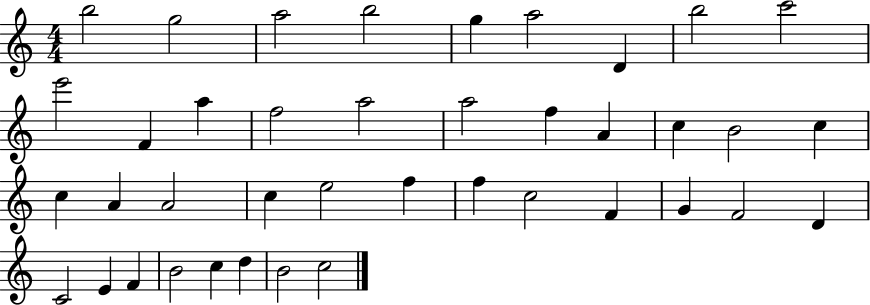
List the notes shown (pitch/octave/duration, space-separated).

B5/h G5/h A5/h B5/h G5/q A5/h D4/q B5/h C6/h E6/h F4/q A5/q F5/h A5/h A5/h F5/q A4/q C5/q B4/h C5/q C5/q A4/q A4/h C5/q E5/h F5/q F5/q C5/h F4/q G4/q F4/h D4/q C4/h E4/q F4/q B4/h C5/q D5/q B4/h C5/h